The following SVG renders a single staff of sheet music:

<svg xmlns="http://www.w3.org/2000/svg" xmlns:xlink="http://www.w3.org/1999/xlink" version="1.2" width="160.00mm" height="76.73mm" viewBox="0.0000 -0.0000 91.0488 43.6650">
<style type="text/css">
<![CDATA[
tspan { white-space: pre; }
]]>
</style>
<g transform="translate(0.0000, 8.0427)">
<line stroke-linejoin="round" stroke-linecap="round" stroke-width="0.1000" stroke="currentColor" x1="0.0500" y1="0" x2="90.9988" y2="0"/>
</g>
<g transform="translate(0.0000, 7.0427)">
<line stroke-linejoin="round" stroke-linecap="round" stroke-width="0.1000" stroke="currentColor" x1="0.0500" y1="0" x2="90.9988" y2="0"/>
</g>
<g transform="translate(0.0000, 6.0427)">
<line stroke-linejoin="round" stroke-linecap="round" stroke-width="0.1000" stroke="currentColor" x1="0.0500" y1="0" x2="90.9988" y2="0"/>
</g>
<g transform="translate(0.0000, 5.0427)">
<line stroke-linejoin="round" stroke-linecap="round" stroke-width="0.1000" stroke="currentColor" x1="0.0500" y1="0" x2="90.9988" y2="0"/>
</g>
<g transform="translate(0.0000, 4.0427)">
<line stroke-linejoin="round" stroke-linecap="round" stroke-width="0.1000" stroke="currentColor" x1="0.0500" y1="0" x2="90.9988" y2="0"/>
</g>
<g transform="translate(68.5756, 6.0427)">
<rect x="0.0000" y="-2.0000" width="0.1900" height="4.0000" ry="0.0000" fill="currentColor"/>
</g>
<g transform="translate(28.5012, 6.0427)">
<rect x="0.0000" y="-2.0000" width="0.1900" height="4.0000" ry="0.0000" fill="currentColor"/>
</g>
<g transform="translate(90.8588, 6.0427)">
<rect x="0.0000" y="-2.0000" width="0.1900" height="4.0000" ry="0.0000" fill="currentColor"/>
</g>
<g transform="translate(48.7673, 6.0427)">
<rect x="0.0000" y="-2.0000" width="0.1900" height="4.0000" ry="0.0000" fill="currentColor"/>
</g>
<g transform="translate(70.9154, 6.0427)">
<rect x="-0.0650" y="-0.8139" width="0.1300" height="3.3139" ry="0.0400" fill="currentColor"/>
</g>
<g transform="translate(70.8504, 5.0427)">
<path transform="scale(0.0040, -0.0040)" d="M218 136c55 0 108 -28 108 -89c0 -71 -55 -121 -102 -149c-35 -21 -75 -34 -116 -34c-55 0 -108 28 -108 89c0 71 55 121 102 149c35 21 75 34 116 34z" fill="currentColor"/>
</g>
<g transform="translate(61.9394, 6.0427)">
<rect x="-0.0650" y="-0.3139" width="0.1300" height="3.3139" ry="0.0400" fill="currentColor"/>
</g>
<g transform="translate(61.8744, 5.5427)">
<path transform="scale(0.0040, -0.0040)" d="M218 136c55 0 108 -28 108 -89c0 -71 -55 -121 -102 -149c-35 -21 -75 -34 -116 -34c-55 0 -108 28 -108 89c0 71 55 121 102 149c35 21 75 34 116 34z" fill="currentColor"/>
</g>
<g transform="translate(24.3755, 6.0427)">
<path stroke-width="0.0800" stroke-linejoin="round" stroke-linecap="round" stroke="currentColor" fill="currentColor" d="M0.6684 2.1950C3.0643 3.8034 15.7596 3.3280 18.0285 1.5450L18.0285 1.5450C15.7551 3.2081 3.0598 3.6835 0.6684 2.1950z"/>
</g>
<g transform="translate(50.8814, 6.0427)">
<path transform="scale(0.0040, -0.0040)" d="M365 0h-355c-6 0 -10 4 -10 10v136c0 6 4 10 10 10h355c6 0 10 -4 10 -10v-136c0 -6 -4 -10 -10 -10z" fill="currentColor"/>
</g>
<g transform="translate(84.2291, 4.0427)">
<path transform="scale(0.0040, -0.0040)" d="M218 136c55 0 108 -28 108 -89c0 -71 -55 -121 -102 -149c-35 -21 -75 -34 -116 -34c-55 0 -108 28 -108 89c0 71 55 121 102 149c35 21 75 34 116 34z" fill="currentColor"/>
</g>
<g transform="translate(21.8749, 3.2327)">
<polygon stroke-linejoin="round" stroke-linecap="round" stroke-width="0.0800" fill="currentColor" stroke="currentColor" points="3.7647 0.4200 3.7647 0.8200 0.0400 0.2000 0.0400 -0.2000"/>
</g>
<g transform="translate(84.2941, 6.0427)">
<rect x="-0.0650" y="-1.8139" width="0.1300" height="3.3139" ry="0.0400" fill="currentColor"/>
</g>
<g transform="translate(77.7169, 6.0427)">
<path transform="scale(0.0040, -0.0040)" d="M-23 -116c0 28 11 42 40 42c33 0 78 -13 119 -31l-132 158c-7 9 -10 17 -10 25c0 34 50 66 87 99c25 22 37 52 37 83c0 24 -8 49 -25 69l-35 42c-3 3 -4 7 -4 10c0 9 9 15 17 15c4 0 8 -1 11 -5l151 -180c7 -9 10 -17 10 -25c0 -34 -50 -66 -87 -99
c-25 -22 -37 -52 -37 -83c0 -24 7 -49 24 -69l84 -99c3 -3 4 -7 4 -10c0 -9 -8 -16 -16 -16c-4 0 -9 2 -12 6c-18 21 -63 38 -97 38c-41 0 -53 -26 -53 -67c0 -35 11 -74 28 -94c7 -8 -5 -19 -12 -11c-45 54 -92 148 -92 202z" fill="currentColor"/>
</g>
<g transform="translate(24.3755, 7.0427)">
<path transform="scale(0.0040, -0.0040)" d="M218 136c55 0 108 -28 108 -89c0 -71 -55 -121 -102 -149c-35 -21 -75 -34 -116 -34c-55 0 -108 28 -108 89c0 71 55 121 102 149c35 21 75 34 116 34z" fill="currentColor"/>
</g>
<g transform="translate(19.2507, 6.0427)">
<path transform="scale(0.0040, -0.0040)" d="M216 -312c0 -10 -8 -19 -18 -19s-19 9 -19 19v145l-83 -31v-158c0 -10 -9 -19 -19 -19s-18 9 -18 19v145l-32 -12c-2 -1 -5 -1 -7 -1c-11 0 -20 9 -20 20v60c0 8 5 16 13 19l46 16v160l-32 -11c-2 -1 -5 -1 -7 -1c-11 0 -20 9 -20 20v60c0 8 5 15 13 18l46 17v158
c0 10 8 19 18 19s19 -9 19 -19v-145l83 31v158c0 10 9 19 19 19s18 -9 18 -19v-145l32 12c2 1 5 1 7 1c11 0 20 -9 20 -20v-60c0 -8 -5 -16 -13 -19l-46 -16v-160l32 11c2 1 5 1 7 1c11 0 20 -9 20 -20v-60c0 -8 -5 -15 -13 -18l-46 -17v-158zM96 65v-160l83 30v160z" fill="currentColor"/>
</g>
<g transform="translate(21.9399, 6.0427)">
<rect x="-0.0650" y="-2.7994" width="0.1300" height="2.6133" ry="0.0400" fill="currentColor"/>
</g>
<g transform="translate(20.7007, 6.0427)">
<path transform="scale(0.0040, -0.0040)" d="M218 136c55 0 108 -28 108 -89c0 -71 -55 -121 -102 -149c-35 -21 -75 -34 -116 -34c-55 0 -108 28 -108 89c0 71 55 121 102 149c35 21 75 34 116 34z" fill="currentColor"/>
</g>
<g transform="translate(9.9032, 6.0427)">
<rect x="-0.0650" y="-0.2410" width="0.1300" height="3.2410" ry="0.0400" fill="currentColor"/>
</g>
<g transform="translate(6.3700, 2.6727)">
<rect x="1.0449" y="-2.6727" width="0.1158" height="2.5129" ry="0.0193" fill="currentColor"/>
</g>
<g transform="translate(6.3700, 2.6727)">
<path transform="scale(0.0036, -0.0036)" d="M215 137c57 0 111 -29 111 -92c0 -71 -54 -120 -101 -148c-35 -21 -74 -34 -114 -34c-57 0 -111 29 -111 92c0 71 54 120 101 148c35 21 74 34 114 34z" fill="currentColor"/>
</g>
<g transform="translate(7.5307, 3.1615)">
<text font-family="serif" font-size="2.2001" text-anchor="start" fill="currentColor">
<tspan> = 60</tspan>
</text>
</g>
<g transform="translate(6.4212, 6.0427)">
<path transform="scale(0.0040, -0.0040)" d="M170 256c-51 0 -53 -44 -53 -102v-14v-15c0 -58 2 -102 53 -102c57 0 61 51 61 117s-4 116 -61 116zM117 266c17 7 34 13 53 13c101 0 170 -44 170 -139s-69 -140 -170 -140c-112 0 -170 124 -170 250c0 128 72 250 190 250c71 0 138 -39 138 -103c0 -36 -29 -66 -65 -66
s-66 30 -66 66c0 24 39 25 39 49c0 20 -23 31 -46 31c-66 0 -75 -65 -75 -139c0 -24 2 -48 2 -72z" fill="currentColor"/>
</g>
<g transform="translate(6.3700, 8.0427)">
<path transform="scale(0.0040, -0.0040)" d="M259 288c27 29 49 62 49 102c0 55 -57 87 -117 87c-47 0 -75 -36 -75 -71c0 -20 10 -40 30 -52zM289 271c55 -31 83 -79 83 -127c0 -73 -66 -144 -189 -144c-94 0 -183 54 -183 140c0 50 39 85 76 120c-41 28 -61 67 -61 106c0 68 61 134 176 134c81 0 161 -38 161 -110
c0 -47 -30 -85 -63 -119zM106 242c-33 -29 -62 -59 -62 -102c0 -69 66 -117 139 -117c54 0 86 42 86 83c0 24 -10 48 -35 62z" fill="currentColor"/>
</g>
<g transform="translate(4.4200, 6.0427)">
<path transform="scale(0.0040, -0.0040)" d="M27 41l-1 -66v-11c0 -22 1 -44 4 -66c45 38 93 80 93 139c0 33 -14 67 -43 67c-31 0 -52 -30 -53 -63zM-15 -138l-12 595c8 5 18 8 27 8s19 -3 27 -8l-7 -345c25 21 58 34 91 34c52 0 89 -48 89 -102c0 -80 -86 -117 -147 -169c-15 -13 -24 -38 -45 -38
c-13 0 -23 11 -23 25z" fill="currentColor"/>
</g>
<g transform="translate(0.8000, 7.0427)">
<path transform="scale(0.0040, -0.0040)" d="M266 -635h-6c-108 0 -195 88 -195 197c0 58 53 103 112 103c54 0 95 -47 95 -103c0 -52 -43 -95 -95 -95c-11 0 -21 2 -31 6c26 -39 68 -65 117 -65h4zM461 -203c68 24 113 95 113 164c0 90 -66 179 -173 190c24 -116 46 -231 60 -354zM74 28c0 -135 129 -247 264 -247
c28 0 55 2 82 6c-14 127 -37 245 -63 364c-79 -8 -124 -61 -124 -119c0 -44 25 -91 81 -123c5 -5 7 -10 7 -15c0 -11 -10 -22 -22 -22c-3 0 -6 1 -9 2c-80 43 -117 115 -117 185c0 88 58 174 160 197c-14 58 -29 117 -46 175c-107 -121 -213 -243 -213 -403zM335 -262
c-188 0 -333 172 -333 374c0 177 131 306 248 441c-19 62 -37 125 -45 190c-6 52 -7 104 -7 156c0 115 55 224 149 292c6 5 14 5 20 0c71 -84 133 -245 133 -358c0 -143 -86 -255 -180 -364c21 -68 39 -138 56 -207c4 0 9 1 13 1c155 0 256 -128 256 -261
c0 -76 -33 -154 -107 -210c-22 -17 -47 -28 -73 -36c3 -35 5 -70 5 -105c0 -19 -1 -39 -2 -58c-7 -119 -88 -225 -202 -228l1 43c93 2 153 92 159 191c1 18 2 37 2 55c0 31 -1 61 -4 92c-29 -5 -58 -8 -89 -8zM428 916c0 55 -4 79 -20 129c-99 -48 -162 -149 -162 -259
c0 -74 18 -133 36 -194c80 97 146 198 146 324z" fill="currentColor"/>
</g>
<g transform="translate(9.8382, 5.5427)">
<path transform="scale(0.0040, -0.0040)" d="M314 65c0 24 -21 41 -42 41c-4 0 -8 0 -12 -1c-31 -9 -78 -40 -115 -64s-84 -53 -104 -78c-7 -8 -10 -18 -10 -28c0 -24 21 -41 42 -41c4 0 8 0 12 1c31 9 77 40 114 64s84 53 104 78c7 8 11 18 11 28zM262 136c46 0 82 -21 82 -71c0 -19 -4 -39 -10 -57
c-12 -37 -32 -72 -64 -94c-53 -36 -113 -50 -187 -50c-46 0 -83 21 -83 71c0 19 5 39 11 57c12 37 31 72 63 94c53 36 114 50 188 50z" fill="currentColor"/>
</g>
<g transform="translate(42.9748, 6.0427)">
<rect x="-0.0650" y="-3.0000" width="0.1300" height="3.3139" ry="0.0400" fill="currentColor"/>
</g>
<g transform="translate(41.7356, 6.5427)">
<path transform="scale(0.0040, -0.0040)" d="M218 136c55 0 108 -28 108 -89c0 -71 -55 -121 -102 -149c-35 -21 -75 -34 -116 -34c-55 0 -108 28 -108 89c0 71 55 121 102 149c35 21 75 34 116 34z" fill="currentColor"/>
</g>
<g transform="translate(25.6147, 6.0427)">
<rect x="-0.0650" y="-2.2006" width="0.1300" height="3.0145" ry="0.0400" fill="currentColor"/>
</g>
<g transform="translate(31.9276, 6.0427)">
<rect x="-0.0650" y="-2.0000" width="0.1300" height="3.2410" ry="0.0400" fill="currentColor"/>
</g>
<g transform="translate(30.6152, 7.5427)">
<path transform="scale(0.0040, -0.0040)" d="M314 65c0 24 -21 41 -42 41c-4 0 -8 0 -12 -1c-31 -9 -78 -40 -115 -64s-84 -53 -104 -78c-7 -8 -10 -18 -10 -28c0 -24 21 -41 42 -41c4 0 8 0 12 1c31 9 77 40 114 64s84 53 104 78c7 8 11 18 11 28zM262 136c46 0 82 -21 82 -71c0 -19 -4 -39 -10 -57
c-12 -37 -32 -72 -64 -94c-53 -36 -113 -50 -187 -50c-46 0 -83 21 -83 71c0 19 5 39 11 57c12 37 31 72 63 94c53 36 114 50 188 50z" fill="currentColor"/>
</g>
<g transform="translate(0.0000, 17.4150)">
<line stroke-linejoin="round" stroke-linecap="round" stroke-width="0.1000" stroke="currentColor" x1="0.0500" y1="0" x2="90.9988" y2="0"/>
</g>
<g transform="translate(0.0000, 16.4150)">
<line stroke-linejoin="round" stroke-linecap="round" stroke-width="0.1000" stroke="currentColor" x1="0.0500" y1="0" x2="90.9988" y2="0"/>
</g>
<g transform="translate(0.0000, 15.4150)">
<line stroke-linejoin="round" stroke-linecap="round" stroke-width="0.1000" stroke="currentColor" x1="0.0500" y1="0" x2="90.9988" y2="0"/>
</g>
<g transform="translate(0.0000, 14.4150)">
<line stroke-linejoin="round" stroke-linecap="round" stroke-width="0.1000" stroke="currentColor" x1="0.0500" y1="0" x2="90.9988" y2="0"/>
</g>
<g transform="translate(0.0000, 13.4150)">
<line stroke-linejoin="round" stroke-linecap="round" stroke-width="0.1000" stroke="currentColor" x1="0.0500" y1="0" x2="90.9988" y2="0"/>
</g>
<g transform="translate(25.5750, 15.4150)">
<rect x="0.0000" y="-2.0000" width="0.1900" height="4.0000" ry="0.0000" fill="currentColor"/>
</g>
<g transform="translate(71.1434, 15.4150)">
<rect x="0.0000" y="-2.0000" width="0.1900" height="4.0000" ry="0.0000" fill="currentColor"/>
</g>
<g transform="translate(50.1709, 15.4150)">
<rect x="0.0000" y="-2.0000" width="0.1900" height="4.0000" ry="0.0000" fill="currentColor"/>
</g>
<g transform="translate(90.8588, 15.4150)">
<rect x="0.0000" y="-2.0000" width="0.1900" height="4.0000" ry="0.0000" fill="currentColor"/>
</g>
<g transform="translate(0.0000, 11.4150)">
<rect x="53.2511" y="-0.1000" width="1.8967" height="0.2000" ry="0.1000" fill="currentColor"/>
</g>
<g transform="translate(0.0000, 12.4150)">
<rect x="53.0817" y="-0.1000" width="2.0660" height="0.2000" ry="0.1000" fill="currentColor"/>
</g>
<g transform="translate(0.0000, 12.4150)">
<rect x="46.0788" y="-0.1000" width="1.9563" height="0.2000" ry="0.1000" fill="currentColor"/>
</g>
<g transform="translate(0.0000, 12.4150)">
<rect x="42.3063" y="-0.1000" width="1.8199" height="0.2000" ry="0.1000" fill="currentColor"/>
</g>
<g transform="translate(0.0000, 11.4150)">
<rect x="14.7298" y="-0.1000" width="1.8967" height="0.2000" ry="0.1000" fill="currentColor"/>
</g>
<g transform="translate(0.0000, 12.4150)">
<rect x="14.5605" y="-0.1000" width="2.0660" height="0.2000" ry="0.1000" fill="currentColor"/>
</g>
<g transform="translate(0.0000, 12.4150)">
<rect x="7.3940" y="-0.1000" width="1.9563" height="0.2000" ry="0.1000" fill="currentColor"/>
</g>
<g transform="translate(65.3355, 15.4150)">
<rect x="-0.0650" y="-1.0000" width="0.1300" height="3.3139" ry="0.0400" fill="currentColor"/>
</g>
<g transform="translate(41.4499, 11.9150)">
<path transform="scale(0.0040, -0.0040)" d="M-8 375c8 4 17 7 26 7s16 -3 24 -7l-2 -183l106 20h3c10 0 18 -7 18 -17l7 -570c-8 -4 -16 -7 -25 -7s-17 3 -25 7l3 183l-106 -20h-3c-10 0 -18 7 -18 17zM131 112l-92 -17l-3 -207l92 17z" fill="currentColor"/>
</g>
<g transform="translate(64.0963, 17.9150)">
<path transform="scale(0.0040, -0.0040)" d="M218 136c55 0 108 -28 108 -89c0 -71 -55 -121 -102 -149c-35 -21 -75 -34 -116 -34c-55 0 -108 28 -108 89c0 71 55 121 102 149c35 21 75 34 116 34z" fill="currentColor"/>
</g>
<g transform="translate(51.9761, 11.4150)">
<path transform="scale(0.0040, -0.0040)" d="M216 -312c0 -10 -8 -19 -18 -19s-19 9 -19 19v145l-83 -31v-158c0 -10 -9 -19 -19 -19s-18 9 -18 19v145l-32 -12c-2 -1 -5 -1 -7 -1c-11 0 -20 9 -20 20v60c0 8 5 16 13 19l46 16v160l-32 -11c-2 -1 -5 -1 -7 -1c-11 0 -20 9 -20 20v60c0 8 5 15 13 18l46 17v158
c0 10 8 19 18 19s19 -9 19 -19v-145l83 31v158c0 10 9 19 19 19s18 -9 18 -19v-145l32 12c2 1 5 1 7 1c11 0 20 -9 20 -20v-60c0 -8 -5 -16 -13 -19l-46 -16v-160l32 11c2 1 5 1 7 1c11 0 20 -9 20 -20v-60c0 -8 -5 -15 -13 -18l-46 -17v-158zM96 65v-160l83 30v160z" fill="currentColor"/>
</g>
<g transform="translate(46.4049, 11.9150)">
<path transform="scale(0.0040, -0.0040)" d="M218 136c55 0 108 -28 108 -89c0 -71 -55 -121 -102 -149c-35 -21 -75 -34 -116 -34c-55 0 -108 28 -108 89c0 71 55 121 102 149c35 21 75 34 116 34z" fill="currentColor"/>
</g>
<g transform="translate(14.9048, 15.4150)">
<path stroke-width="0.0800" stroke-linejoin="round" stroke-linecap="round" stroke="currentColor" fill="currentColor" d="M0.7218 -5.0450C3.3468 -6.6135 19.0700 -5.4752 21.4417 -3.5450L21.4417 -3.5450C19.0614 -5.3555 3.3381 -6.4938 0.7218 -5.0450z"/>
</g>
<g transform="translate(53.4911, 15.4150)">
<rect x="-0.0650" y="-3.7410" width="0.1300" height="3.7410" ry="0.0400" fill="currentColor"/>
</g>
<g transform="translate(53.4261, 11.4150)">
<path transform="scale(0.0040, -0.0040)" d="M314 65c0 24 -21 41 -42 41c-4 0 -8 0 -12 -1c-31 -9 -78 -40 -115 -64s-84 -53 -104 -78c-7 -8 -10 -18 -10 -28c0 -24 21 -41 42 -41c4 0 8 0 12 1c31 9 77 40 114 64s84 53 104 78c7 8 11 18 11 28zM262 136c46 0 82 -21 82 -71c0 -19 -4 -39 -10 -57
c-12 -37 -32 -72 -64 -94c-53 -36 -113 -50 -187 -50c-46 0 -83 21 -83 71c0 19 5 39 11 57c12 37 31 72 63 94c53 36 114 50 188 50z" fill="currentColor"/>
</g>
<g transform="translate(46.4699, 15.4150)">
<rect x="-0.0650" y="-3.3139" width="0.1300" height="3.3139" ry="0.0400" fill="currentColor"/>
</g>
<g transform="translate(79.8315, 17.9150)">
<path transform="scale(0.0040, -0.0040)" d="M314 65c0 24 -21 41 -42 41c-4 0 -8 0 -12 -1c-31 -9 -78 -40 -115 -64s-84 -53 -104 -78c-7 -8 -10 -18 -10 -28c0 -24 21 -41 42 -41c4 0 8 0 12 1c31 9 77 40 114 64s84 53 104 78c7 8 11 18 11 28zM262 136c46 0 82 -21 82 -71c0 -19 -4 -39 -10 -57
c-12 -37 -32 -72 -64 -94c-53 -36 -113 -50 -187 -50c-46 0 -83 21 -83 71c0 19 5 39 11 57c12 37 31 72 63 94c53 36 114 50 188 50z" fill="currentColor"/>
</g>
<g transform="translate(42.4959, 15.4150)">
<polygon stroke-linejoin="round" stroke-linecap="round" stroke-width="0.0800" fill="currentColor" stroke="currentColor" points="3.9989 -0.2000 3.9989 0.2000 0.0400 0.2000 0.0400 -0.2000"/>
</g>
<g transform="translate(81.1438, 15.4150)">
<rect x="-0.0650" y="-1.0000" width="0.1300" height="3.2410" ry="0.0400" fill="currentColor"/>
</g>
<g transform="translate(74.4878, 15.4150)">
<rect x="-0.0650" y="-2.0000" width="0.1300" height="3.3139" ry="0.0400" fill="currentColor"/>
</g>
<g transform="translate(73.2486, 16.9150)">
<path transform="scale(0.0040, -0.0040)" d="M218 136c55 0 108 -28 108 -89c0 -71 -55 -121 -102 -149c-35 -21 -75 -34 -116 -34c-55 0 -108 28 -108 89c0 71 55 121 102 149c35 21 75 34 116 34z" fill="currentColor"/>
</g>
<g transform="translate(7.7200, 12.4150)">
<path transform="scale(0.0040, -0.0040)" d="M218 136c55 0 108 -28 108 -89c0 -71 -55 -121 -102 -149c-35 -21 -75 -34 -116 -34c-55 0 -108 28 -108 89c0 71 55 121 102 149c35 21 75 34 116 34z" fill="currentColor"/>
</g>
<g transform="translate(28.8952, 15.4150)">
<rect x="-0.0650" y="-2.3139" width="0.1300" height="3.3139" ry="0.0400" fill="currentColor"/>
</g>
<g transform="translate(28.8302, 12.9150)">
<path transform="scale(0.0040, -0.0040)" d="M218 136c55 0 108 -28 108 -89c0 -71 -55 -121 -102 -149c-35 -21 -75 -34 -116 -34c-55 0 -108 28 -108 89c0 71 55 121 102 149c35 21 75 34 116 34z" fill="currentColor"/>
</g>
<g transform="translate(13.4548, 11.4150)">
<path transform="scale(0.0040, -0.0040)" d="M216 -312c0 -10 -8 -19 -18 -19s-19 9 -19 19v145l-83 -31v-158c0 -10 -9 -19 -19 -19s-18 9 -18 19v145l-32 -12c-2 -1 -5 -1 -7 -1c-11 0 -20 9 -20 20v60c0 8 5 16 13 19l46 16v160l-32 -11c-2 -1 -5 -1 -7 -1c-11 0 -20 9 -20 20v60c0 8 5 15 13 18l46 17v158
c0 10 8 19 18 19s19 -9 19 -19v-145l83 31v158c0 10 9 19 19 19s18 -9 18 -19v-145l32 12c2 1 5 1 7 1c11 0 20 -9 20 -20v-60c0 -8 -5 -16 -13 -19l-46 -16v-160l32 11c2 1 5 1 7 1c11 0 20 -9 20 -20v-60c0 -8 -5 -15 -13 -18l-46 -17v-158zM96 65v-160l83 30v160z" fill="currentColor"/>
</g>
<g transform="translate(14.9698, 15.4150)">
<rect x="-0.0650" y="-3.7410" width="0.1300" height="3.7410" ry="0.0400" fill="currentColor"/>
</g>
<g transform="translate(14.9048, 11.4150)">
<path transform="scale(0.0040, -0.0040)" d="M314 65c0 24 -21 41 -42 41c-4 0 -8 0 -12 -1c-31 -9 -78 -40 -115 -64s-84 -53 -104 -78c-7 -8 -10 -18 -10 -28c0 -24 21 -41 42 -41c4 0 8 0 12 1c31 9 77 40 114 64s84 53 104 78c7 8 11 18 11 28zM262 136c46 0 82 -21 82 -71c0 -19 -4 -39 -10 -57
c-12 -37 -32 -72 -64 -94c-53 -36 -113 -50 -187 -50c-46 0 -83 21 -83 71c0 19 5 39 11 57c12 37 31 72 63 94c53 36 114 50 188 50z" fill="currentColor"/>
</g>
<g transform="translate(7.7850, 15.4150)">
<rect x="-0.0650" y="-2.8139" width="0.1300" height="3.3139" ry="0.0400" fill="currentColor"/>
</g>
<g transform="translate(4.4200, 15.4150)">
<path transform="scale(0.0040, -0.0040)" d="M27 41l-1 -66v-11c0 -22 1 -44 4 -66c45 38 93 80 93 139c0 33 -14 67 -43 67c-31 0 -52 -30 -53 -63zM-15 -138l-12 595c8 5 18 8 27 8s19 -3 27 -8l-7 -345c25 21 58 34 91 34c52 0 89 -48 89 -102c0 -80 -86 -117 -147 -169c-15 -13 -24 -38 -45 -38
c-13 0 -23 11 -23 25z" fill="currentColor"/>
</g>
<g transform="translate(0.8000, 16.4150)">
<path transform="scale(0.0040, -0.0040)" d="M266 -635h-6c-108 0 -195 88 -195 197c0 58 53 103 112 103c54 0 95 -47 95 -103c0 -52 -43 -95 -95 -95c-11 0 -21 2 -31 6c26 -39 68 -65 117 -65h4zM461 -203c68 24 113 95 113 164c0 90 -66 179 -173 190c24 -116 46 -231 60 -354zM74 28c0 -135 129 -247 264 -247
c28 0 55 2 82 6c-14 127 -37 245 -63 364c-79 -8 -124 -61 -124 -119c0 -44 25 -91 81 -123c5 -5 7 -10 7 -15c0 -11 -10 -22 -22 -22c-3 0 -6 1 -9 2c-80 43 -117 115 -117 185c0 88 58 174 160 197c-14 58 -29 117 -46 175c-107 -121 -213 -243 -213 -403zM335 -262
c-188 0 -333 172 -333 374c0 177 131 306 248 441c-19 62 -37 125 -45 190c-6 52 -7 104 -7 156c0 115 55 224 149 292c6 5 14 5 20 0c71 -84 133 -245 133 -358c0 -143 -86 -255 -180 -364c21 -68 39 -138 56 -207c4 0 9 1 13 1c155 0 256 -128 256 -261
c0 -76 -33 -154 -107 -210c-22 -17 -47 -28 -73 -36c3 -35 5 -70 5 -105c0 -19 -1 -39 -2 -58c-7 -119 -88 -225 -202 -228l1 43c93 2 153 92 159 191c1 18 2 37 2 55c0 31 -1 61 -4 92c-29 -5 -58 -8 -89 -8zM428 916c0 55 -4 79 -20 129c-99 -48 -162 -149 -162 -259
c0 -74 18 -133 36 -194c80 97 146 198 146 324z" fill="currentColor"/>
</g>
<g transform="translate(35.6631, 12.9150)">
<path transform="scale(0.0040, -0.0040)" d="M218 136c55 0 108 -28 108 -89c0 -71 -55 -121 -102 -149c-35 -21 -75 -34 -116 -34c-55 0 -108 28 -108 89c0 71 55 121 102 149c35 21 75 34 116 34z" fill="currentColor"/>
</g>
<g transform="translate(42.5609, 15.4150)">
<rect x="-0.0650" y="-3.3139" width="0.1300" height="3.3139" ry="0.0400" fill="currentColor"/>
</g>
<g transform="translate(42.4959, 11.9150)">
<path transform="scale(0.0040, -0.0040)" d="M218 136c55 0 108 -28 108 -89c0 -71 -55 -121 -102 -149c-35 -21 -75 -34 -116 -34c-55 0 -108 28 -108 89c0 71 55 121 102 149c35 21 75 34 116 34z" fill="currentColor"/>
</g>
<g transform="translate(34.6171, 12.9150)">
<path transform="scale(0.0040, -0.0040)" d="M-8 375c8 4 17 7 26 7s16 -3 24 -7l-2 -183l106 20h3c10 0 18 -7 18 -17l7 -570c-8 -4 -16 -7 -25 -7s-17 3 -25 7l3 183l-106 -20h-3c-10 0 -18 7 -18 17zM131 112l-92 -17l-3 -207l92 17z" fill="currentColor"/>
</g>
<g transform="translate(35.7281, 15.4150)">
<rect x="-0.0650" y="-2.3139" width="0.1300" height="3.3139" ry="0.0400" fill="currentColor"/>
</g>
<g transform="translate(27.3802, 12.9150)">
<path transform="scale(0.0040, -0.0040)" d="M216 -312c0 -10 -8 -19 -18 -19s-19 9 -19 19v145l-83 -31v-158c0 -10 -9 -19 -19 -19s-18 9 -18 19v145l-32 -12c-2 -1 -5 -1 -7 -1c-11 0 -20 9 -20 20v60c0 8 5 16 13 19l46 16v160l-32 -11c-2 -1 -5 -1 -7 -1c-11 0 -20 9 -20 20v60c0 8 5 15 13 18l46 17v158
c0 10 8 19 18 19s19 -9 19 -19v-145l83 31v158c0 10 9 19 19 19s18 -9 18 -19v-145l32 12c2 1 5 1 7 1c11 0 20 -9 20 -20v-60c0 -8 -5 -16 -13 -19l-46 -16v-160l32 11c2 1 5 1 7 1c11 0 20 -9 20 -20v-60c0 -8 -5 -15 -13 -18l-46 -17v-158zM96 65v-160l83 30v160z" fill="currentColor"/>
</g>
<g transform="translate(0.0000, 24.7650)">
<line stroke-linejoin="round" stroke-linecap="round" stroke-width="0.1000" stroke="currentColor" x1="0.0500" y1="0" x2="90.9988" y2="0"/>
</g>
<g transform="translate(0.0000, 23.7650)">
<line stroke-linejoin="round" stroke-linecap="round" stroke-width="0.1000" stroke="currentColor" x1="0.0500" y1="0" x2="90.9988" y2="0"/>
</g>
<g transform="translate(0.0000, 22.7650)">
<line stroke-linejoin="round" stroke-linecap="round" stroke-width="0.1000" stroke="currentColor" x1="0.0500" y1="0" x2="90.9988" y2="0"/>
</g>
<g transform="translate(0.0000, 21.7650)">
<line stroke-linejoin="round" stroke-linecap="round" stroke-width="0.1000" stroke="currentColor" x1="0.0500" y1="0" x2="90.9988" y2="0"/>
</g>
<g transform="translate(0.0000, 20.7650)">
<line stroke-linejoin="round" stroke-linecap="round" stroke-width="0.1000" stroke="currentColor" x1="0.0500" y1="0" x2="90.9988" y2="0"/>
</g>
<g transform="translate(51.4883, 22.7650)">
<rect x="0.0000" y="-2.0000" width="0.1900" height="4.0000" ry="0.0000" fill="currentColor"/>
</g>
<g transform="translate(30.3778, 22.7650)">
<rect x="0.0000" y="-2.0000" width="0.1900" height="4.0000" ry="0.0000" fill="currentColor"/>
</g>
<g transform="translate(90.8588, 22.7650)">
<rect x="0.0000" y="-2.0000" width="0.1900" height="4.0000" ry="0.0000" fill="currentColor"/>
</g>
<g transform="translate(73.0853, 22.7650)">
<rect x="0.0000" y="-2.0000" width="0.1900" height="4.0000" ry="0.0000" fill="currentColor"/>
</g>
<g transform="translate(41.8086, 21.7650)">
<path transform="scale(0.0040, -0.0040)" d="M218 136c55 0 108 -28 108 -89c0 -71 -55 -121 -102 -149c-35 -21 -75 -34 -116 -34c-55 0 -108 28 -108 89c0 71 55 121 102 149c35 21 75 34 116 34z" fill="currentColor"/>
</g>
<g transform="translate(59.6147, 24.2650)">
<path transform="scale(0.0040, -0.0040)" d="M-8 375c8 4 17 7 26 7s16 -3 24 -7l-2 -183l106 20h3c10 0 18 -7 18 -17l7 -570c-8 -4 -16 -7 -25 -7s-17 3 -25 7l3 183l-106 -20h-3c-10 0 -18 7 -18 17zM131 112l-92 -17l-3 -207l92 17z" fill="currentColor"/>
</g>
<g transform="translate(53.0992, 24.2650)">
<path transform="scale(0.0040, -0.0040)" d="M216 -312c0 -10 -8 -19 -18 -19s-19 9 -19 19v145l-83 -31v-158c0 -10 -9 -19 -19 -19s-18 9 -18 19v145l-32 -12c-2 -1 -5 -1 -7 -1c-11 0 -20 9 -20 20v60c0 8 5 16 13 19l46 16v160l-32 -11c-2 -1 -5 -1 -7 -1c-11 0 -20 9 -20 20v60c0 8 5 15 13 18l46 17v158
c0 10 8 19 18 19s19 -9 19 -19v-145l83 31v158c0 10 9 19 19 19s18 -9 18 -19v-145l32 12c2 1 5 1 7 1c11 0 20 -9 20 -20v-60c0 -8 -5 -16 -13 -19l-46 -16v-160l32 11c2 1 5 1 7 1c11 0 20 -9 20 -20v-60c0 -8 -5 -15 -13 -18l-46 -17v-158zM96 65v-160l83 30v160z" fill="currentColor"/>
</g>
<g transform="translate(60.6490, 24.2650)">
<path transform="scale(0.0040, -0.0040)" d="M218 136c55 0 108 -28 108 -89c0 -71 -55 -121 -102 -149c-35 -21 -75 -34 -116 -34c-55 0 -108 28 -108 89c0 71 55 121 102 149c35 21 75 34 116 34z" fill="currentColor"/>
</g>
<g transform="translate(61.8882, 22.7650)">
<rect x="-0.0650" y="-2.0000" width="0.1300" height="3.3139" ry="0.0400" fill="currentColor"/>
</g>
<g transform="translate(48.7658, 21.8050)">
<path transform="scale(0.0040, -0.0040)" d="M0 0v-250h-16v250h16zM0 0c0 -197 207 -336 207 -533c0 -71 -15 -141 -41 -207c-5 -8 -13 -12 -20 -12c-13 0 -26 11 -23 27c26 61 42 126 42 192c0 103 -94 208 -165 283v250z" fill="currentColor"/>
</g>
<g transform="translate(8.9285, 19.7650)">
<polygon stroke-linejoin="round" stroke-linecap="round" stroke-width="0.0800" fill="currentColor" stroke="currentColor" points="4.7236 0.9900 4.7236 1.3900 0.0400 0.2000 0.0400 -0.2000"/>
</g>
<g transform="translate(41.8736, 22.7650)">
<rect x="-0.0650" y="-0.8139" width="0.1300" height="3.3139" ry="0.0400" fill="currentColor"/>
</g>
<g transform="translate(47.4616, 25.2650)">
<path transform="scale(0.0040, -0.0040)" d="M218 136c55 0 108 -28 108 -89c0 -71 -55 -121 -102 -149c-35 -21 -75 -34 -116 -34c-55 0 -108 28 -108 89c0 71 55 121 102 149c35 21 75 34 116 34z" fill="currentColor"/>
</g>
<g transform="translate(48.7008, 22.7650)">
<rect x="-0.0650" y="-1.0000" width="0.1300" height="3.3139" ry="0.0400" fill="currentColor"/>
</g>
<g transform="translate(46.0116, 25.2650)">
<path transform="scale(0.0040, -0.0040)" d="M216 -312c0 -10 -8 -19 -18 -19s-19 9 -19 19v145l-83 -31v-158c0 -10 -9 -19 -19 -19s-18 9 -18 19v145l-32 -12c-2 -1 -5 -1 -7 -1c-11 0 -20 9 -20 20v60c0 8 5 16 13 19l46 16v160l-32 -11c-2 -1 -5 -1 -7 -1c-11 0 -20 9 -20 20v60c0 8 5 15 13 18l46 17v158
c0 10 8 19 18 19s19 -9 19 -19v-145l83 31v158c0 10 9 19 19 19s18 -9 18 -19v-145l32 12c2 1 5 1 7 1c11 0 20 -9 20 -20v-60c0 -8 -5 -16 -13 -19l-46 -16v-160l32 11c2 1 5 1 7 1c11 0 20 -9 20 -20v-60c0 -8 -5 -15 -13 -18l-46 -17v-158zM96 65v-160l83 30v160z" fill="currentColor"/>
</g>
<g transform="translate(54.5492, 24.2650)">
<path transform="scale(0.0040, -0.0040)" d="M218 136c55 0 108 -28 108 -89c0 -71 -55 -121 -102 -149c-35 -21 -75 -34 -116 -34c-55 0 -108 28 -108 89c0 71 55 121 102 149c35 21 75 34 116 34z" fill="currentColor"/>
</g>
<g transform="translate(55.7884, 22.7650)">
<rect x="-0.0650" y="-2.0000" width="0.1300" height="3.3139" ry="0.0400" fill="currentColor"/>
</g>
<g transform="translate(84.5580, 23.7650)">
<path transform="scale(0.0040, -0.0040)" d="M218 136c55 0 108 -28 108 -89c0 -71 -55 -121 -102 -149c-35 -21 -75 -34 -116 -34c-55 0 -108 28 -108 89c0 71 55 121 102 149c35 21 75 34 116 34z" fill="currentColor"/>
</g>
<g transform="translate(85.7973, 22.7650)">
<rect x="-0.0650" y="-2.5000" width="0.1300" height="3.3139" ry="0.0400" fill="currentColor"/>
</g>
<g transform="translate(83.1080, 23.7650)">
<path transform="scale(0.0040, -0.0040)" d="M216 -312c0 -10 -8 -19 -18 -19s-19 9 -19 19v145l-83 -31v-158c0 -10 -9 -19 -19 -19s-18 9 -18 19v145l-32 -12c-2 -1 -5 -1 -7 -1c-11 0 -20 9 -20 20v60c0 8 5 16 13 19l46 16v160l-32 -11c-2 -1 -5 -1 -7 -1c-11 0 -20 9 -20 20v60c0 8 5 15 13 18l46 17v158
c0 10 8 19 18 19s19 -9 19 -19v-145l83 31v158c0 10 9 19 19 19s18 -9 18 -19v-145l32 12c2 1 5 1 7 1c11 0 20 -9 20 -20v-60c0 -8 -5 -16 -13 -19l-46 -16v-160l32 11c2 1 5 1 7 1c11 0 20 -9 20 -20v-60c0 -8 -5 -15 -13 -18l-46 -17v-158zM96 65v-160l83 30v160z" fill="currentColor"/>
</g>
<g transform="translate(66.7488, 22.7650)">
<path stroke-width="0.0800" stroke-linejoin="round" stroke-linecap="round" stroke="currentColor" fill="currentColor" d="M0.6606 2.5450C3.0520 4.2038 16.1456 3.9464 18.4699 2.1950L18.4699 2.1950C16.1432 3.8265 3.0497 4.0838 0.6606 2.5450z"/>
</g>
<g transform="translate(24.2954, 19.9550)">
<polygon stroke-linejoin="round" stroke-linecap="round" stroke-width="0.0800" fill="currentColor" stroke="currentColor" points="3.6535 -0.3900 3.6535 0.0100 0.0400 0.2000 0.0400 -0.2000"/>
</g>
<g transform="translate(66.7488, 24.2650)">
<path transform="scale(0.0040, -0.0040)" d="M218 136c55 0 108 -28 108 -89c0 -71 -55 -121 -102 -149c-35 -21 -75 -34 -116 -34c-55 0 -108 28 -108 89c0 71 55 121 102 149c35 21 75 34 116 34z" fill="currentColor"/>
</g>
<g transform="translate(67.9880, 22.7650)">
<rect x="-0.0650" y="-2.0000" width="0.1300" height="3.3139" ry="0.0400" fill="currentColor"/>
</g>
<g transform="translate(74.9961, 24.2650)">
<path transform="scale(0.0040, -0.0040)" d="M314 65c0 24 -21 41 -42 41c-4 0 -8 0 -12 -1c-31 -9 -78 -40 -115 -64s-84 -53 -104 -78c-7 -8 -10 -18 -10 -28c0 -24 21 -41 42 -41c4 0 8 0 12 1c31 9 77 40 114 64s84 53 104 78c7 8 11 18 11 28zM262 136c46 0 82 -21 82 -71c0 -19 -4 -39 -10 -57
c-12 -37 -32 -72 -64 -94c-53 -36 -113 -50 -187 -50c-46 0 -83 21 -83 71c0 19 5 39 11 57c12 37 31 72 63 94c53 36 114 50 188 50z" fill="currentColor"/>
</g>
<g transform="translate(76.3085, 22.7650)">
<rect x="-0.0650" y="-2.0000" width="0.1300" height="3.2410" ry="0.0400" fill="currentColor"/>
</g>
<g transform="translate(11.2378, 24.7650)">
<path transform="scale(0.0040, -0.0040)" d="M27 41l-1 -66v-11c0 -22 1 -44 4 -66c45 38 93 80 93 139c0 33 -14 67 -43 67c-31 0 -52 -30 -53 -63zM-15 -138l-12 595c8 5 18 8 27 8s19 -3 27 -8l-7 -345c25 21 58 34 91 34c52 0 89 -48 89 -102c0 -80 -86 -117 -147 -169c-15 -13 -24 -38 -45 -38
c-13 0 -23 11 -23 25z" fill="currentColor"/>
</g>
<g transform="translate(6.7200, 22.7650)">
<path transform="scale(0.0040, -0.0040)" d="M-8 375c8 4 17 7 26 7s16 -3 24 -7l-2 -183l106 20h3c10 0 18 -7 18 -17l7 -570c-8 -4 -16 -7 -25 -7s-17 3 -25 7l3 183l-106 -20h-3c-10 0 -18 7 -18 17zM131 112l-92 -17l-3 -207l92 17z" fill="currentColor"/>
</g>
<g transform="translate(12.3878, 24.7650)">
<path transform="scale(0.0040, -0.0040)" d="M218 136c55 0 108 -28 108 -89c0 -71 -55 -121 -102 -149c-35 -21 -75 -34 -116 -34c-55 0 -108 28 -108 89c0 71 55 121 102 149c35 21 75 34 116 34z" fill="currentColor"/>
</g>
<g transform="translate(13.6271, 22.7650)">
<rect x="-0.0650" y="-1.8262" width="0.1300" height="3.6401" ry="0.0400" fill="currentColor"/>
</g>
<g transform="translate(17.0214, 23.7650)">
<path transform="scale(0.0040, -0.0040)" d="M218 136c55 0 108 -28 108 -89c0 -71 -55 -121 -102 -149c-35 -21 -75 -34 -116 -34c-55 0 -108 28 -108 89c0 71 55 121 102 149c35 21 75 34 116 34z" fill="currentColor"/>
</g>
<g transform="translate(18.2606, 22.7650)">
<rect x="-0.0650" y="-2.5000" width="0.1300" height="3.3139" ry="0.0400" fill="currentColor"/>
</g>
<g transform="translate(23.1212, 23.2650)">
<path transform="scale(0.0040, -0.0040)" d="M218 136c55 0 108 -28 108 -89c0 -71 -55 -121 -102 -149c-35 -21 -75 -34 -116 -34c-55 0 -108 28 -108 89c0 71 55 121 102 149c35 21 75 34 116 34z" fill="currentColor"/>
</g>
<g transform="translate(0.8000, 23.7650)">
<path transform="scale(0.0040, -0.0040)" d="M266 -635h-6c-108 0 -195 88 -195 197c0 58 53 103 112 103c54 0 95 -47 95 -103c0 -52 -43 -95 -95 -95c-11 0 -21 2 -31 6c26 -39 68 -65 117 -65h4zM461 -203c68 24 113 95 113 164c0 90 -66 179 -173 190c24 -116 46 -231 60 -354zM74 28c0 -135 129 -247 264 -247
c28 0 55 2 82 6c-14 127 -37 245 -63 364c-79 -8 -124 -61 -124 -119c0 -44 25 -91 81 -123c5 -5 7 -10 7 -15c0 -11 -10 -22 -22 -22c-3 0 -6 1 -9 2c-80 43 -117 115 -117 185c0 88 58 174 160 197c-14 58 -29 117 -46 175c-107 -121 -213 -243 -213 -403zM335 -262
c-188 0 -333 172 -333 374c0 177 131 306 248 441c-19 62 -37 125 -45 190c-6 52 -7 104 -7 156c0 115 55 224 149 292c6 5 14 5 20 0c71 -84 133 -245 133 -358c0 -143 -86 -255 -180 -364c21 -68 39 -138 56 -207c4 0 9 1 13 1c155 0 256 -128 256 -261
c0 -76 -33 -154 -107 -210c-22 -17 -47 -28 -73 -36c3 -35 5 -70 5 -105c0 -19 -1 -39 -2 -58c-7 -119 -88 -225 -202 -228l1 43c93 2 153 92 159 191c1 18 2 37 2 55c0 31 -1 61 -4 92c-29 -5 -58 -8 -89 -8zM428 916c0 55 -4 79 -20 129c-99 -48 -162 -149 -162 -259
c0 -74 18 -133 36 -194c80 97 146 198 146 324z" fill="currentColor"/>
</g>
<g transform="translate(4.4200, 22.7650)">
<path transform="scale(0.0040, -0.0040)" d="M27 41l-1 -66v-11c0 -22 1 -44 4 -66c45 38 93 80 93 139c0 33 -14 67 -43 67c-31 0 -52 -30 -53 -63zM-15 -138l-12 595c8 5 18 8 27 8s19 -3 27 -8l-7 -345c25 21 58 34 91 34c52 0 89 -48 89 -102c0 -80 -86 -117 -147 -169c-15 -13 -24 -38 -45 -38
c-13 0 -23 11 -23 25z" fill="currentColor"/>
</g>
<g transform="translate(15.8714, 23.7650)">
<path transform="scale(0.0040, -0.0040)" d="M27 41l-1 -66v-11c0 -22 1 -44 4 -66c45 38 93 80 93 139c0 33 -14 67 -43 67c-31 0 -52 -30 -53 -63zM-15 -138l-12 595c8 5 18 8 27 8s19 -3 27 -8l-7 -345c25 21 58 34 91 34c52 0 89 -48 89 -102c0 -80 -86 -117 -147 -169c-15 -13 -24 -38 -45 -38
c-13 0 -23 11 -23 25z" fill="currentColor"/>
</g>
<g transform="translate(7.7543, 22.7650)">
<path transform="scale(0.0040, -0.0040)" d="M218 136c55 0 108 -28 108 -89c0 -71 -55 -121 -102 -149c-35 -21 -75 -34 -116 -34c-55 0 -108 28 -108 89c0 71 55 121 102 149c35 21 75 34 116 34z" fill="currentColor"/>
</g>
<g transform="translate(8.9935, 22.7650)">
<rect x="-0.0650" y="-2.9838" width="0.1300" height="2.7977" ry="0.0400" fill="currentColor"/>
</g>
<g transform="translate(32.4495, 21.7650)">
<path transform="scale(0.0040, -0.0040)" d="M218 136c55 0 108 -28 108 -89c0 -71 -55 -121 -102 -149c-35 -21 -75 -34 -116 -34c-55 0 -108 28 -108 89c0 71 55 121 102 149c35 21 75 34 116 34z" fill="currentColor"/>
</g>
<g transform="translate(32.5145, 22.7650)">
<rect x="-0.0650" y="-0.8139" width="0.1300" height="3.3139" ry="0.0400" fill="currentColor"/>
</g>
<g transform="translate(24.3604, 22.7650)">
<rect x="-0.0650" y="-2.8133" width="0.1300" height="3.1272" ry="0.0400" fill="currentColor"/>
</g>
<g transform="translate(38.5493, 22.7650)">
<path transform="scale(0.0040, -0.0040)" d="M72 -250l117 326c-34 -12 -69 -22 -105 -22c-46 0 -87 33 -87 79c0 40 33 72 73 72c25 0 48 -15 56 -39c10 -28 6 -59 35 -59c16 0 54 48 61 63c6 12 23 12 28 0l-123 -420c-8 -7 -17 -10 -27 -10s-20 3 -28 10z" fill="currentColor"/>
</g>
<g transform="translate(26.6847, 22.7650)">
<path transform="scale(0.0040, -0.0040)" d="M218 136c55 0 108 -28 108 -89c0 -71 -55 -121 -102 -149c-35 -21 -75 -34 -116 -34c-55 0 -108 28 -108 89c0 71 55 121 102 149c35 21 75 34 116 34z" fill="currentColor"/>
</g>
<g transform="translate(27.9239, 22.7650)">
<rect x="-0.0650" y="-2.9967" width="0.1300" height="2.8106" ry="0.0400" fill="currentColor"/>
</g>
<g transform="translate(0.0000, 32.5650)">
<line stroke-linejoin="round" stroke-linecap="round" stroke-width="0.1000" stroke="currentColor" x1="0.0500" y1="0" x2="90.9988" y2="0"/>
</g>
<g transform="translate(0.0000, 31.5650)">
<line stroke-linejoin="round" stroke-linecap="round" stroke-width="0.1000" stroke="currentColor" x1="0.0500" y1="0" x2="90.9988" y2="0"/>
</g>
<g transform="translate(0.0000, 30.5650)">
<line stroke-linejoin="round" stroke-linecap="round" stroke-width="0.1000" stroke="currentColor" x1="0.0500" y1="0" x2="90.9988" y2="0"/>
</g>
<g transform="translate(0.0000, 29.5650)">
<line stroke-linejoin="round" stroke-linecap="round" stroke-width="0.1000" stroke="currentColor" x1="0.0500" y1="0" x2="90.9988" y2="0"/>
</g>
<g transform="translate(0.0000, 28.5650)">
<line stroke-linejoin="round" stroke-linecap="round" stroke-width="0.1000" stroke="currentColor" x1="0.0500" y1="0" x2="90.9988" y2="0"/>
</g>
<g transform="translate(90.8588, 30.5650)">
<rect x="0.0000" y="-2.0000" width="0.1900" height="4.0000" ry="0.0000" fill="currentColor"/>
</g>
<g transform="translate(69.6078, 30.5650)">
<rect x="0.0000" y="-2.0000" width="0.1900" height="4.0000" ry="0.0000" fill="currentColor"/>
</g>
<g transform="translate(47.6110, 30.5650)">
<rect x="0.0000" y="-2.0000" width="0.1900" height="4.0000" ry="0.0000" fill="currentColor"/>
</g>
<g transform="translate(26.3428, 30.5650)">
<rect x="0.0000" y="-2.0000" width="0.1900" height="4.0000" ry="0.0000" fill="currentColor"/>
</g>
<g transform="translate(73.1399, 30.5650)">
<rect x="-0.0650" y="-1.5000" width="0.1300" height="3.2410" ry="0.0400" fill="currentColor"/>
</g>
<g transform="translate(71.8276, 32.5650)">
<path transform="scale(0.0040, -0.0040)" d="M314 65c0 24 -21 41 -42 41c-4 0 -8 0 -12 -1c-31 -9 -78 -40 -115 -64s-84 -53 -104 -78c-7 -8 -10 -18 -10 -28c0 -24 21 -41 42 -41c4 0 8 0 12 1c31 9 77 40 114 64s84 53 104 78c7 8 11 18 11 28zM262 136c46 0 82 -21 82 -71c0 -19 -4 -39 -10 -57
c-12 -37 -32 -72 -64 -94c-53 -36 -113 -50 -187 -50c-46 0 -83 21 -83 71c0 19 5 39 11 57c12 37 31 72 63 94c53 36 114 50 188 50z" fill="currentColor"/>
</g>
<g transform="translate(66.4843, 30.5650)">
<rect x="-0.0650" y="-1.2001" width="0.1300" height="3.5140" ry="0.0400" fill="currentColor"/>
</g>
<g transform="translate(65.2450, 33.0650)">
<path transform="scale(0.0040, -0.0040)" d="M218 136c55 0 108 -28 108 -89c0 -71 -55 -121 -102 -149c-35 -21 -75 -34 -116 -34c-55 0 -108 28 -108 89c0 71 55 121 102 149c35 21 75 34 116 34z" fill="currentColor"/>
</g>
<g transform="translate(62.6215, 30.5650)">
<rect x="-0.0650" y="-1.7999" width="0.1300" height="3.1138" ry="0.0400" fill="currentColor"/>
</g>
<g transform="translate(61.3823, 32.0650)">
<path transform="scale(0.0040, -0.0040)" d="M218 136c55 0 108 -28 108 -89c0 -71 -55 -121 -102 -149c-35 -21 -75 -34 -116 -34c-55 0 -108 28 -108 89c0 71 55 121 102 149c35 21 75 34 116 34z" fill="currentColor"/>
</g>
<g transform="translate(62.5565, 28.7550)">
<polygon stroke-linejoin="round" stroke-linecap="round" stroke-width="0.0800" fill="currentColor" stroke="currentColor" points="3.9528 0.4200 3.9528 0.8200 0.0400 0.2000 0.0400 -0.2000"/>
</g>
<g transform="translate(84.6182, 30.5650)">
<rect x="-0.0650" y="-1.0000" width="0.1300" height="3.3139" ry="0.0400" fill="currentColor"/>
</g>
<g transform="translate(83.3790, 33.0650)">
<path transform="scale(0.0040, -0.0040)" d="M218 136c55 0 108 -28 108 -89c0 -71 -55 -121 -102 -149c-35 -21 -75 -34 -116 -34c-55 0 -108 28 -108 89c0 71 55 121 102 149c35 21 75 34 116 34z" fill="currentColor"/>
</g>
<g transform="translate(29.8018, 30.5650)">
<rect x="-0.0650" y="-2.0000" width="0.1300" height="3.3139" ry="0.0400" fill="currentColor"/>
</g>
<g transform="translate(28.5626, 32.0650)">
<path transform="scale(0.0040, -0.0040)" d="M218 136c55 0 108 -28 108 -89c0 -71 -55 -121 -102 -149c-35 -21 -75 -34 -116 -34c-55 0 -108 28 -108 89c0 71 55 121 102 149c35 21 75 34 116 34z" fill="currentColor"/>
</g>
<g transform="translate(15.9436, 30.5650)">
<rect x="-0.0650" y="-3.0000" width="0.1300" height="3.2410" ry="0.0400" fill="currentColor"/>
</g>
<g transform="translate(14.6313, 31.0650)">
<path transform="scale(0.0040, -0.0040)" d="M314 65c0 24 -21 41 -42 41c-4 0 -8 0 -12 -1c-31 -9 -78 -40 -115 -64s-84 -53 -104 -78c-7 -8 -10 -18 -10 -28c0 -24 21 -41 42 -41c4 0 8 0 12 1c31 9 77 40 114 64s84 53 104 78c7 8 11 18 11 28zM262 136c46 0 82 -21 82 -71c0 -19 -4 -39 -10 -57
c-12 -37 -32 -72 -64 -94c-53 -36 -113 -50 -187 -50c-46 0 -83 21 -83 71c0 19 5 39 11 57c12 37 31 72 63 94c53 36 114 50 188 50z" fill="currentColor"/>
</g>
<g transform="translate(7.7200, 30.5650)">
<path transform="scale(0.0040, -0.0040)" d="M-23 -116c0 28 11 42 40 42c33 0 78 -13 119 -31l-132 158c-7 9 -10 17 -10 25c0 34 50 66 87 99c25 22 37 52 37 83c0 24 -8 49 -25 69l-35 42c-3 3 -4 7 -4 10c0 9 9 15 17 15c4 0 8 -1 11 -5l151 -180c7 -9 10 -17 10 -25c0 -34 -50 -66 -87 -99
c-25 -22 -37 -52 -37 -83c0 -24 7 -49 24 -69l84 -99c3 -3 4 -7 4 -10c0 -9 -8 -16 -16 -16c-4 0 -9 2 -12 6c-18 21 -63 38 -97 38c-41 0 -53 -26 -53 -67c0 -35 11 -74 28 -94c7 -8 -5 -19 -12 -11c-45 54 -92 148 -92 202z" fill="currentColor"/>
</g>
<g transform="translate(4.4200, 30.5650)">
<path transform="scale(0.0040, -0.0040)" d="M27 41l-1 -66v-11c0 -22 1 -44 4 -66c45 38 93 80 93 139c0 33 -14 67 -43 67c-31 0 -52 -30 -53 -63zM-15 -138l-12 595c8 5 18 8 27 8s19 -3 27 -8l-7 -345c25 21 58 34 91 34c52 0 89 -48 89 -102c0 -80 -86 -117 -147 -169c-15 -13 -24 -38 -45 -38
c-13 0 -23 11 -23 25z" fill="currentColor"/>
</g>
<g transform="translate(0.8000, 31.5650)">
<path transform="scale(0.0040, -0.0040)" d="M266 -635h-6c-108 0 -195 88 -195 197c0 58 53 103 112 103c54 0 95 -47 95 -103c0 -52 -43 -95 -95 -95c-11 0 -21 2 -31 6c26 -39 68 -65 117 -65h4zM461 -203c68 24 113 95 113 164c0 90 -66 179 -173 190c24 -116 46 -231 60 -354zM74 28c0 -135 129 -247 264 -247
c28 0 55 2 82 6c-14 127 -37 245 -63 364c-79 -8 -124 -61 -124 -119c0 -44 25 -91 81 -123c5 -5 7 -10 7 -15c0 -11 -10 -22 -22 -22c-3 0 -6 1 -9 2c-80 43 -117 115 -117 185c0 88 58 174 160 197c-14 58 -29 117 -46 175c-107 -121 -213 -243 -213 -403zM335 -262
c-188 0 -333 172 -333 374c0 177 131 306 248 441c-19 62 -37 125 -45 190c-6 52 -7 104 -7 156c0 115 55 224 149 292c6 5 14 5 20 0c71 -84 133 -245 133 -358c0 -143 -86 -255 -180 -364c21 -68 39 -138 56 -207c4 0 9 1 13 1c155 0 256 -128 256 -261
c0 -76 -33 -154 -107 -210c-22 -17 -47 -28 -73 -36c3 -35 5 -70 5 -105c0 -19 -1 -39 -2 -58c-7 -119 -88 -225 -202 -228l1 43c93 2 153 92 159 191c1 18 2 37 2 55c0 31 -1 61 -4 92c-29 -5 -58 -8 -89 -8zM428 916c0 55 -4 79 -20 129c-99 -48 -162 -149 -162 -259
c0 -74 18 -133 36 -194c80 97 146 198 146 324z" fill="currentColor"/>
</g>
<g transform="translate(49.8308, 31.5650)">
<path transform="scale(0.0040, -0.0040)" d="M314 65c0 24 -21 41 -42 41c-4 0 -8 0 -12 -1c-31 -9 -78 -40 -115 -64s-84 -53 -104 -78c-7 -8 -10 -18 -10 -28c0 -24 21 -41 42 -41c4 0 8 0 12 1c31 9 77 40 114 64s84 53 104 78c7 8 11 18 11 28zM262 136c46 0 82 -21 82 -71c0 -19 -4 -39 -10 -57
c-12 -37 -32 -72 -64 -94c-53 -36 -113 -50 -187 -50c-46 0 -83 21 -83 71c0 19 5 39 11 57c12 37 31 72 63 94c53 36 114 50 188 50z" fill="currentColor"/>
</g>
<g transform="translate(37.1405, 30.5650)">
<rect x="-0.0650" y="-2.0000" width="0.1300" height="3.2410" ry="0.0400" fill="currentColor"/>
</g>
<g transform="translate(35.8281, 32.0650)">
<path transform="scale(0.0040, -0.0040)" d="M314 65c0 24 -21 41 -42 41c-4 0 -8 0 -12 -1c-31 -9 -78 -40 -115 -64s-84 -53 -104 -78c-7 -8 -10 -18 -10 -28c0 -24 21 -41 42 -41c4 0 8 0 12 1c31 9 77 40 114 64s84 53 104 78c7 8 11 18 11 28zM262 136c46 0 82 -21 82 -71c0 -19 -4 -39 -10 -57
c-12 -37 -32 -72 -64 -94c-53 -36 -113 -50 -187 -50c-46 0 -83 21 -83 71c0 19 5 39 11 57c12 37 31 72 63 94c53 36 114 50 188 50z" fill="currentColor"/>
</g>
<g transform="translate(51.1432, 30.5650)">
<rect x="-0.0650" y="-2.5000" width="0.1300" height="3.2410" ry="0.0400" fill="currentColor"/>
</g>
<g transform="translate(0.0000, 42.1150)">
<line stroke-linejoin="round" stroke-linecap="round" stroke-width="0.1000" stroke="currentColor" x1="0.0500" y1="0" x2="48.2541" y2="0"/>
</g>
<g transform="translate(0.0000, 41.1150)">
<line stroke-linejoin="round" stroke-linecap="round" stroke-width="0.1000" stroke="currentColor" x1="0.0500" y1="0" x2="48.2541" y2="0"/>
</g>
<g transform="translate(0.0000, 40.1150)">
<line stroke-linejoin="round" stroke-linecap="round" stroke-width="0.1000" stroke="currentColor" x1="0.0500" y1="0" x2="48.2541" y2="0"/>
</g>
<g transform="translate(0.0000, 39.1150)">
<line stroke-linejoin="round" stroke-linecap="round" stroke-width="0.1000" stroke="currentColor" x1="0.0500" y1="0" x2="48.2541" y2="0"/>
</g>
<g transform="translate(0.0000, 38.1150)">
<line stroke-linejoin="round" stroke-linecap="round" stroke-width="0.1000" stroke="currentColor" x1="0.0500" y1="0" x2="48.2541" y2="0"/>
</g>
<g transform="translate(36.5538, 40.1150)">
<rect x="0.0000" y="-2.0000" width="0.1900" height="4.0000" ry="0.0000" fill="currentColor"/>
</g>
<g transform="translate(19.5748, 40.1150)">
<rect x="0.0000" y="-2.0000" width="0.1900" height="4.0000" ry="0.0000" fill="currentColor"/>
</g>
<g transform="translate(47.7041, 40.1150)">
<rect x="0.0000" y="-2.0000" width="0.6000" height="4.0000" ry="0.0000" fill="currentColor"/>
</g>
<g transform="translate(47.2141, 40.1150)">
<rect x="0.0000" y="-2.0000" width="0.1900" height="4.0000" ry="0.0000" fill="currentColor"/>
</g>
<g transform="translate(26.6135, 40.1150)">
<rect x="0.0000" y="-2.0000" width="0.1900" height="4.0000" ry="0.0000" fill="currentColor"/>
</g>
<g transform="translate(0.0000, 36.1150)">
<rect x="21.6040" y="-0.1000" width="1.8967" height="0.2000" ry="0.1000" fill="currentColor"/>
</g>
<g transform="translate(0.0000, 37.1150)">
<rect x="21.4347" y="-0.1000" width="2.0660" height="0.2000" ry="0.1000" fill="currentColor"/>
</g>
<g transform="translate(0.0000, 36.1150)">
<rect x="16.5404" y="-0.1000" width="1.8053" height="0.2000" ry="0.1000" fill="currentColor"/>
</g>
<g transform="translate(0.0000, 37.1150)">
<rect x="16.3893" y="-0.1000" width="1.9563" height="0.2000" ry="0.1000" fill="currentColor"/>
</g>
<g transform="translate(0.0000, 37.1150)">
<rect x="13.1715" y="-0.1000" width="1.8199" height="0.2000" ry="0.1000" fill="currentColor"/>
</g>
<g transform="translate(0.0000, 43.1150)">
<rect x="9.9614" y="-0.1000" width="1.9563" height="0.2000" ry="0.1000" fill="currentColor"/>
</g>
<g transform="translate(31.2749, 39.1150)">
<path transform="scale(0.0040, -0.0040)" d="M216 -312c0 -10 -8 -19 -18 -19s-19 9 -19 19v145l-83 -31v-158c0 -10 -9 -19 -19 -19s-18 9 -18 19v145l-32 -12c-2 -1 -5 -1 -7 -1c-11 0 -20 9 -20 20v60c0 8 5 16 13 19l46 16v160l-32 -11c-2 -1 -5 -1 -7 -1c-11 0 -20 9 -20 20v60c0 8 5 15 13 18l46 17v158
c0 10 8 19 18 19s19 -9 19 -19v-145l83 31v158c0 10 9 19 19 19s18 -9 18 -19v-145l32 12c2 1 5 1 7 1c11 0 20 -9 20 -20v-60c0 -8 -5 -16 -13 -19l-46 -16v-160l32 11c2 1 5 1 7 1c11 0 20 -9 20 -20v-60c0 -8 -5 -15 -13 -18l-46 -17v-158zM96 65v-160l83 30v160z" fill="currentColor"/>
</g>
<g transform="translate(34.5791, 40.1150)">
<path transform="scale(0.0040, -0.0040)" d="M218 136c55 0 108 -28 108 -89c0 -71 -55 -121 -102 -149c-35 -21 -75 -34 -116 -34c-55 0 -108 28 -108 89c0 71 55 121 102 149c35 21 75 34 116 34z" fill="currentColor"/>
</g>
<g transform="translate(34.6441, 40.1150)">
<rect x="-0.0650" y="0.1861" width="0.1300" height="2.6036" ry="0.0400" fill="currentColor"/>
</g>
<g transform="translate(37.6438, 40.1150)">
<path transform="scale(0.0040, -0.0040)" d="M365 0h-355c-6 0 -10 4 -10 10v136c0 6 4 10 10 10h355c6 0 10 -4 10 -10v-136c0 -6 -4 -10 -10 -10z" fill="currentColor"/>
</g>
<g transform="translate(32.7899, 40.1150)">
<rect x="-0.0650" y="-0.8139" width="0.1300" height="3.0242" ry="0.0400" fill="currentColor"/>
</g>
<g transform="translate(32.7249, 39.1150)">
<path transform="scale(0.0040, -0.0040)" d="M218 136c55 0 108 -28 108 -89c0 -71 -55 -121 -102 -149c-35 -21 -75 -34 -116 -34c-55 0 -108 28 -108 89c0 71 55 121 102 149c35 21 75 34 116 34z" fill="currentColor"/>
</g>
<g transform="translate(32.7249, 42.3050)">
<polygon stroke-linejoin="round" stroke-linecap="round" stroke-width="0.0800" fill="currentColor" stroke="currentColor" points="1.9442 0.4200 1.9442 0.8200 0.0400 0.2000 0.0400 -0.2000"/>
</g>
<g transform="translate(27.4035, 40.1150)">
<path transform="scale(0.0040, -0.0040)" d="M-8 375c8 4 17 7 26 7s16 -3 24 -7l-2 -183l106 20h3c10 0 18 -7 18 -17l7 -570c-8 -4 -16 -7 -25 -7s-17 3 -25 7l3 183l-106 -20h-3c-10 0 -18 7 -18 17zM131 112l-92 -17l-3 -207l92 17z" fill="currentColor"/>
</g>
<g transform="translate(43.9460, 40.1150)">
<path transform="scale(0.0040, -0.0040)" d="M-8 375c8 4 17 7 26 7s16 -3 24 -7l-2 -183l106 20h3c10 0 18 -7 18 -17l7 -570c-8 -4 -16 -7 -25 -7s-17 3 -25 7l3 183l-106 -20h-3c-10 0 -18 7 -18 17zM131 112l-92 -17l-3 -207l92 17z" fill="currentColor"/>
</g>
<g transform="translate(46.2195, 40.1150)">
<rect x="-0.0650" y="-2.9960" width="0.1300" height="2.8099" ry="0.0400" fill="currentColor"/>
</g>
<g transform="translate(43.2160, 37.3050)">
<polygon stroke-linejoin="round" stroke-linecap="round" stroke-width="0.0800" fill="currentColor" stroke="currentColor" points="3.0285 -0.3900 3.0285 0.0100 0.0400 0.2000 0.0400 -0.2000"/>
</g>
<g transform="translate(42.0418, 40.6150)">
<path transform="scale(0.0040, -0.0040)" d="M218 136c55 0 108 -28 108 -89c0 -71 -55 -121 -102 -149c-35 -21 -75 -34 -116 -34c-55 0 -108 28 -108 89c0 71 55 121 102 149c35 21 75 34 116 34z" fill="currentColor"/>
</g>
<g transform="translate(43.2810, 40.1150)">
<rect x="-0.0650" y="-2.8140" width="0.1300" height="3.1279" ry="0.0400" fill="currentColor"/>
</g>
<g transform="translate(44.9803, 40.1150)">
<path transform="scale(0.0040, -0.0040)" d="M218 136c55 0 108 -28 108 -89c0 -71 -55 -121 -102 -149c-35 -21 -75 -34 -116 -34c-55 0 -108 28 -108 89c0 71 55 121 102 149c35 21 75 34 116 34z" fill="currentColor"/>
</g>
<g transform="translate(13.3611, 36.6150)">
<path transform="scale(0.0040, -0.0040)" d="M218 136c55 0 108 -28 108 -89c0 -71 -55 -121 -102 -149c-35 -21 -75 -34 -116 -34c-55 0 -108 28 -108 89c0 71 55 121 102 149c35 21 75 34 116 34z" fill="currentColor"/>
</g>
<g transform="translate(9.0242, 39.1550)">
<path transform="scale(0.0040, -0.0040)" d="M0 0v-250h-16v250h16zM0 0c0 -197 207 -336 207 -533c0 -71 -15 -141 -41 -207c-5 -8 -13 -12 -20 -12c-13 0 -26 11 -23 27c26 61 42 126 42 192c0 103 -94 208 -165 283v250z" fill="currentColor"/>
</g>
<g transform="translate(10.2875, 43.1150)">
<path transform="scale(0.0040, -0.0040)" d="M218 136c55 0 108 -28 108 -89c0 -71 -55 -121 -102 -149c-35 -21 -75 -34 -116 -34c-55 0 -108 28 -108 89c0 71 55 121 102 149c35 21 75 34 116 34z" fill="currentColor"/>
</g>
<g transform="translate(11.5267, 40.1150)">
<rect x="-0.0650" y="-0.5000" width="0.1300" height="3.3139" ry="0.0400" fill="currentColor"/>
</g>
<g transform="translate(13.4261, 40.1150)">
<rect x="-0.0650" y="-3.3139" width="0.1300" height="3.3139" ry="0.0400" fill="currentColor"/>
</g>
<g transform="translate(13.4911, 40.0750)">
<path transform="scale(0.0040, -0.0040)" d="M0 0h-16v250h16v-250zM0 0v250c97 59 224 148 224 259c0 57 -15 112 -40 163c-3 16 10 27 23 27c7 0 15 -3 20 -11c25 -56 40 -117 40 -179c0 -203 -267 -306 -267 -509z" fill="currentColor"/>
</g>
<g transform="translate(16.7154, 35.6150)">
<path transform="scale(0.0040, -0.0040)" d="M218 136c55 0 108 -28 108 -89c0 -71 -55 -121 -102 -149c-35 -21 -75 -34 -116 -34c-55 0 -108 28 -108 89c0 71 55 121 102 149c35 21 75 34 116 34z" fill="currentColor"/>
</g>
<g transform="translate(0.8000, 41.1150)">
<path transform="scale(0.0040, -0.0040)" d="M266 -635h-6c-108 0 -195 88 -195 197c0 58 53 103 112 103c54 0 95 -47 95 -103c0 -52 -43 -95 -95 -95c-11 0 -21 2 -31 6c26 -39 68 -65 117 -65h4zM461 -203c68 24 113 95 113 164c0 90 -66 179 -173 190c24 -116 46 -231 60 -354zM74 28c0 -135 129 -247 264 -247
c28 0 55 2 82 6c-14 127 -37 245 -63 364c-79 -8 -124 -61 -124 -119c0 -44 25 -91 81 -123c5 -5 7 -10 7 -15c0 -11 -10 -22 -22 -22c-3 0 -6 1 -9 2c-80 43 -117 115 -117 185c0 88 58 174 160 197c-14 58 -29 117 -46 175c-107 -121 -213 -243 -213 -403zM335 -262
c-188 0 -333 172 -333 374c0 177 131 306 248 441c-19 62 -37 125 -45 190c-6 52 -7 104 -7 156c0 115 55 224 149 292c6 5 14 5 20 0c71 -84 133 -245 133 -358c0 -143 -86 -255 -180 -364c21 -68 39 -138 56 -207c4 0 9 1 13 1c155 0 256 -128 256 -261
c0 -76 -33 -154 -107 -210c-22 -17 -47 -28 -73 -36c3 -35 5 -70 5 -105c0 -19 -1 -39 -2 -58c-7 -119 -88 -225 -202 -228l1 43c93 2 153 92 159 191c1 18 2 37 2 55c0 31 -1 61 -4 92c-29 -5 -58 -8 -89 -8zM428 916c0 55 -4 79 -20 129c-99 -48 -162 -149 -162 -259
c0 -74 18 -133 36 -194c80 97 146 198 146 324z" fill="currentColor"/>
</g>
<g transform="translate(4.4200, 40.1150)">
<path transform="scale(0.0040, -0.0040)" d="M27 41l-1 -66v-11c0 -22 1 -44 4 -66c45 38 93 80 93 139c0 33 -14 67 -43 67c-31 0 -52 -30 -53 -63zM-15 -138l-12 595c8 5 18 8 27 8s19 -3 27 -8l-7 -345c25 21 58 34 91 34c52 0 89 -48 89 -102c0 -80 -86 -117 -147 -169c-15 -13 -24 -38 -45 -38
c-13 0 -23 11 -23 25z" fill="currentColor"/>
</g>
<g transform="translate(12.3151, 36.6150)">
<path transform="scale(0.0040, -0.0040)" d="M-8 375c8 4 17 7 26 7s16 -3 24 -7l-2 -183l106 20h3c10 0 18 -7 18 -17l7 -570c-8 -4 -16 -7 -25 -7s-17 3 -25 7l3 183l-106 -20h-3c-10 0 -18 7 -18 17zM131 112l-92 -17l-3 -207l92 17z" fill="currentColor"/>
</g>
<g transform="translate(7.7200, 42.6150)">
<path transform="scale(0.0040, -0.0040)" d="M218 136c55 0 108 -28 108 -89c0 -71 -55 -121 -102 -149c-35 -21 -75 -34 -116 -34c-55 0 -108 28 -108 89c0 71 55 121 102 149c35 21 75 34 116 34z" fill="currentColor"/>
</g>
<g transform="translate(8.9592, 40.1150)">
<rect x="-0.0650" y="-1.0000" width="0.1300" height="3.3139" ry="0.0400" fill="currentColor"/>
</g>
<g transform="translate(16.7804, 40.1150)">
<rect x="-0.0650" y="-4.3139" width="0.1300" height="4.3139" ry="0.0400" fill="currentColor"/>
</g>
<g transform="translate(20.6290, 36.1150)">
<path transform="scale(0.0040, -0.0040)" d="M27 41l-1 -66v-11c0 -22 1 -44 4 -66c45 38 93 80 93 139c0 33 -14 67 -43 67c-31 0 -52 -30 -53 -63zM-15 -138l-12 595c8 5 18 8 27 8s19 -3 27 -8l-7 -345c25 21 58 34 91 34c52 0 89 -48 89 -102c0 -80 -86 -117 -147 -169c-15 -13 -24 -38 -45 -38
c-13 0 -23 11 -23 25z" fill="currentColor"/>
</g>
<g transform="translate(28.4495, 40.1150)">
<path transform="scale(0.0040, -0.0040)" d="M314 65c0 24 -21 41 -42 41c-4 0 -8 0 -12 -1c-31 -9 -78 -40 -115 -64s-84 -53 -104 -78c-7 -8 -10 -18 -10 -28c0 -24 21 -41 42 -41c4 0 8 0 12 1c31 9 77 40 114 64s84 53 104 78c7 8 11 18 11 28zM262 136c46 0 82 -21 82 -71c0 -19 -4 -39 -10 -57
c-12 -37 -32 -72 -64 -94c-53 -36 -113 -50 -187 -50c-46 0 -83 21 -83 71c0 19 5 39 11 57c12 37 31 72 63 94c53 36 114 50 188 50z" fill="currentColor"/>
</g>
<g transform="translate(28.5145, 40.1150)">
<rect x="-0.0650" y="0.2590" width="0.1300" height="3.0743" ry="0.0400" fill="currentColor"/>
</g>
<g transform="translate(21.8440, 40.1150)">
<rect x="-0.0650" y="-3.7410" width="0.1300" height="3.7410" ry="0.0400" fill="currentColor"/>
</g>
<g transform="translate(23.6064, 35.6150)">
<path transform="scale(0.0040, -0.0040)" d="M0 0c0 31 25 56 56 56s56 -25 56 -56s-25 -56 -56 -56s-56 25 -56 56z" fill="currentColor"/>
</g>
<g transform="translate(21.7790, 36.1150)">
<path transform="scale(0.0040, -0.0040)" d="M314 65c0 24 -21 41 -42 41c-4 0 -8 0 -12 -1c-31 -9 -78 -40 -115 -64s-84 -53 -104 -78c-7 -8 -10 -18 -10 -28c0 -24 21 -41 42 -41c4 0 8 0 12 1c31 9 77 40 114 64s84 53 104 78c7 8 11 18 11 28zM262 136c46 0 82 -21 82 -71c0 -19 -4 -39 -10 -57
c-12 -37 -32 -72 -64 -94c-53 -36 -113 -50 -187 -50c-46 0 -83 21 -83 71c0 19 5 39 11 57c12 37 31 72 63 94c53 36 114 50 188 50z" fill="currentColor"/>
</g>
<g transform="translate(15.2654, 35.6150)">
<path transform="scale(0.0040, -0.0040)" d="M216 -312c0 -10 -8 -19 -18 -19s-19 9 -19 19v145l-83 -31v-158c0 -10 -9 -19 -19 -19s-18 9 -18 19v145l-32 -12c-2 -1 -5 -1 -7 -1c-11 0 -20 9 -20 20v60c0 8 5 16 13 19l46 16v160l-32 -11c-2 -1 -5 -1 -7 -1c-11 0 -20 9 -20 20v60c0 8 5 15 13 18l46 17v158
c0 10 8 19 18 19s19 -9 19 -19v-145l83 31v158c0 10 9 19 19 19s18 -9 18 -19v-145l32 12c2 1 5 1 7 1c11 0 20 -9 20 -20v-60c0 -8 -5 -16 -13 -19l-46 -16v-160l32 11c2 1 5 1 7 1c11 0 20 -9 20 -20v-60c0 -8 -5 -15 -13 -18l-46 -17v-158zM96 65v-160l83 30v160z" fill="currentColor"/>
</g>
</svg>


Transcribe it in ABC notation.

X:1
T:
M:6/8
L:1/8
Q:1/4=60
K:F
c4 ^B (G | F4 A2) | z4 c2 | d2 z2 f2 |
a2 (^c'4 | ^g2 =g2) =b =b | ^c'4 D2 | F2 D4 |
=B _E _G2 A =B | d2 z d2 ^D | ^F2 =F2 (=F2 | F4 ^G2) |
z2 A4 | F2 F4 | G4 F D | E4 D2 |
D C2 =b ^d'2 | _c'6 | =B4 ^d =B | z4 A =B |]